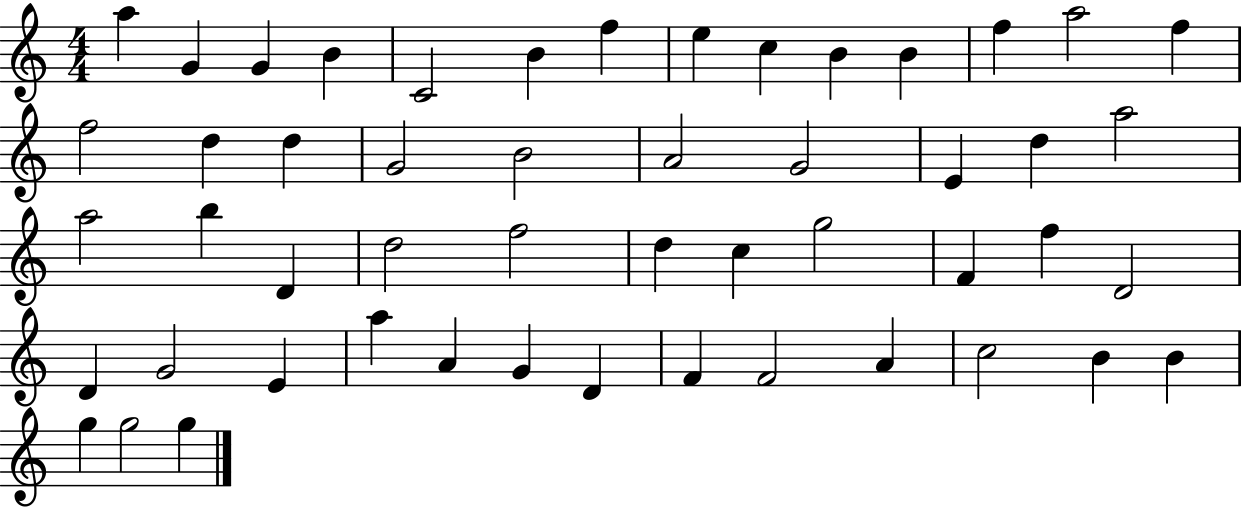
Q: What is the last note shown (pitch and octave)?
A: G5